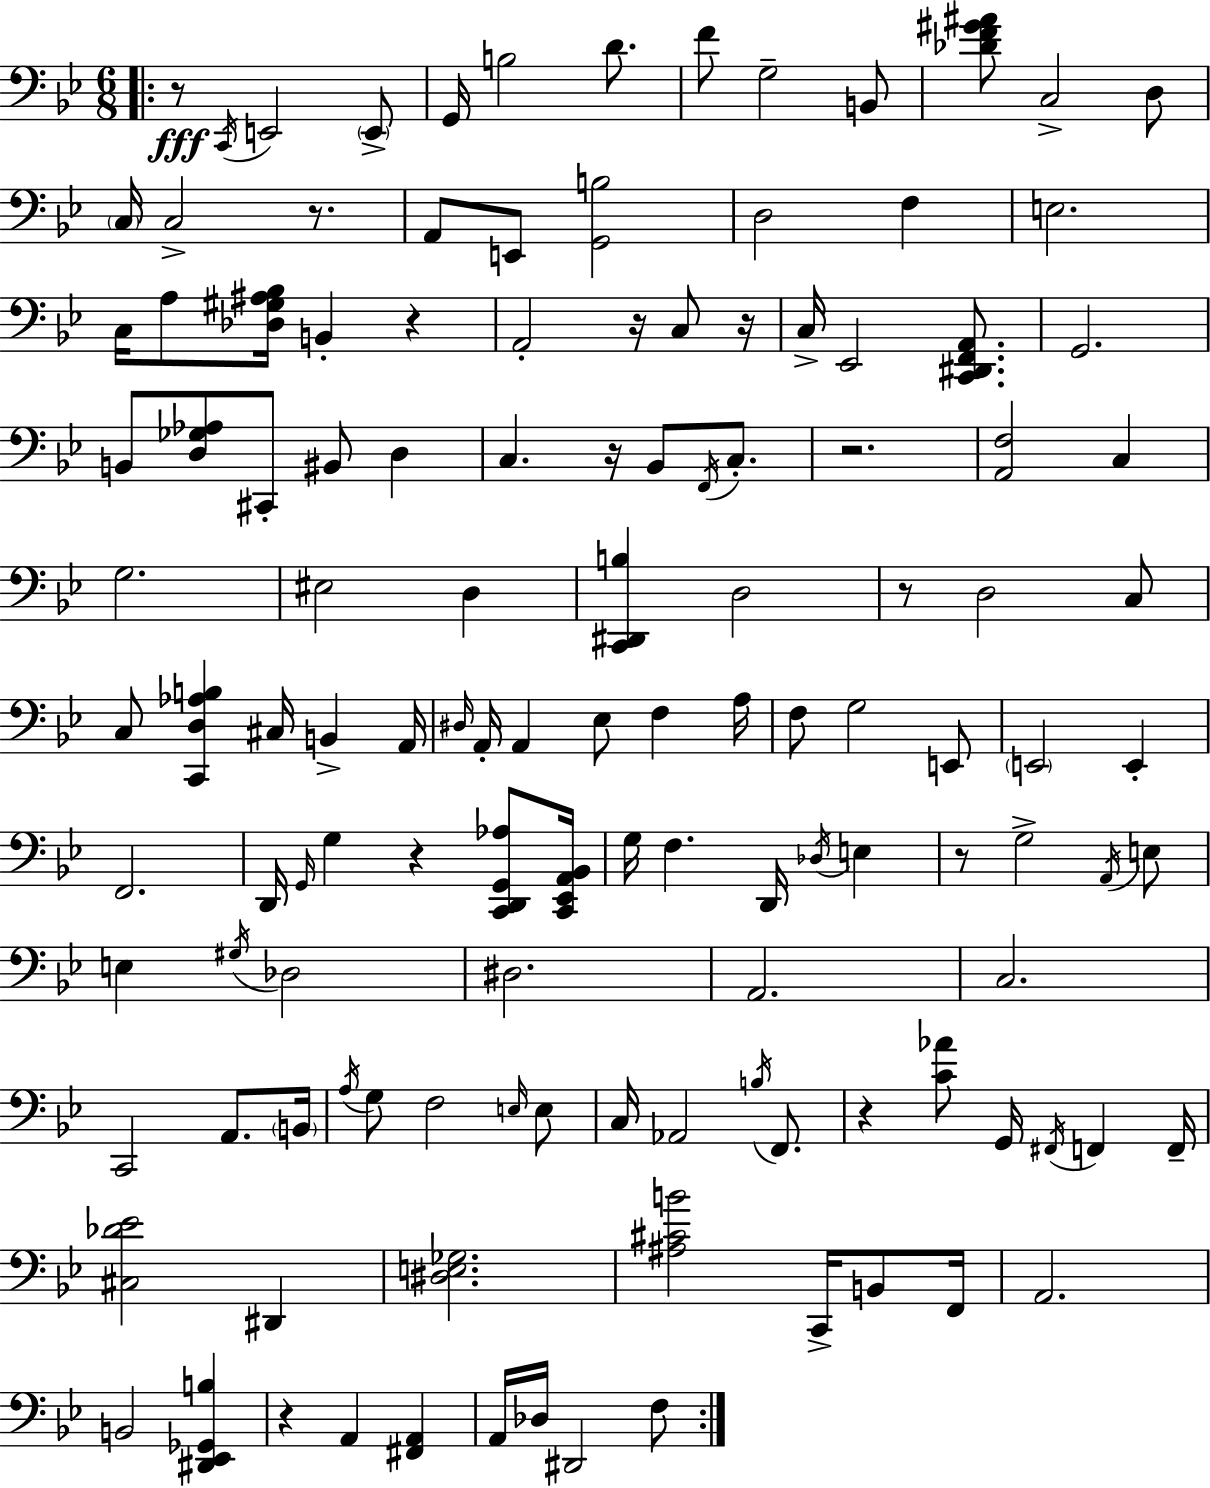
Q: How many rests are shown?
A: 12